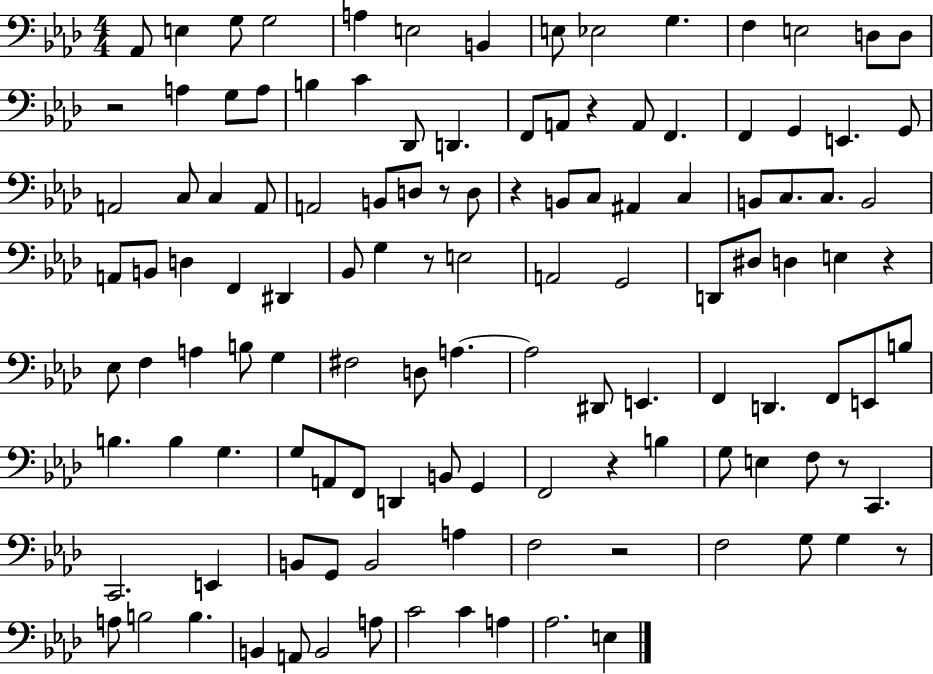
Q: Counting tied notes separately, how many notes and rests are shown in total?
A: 122